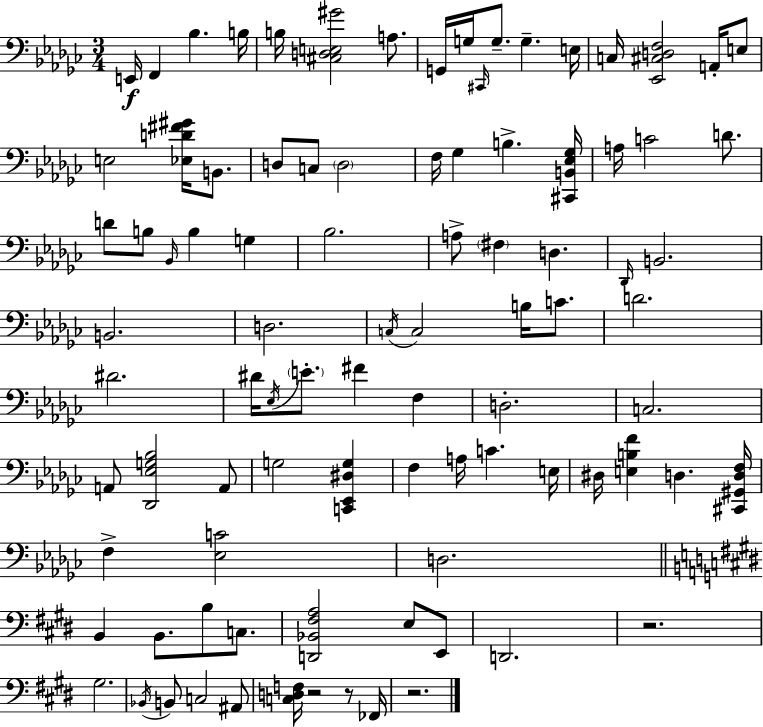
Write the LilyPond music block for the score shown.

{
  \clef bass
  \numericTimeSignature
  \time 3/4
  \key ees \minor
  e,16\f f,4 bes4. b16 | b16 <cis d e gis'>2 a8. | g,16 g16 \grace { cis,16 } g8.-- g4.-- e16 | c16 <ees, cis d f>2 a,16-. e8 | \break e2 <ees d' fis' gis'>16 b,8. | d8 c8 \parenthesize d2 | f16 ges4 b4.-> <cis, b, ees ges>16 | a16 c'2 d'8. | \break d'8 b8 \grace { bes,16 } b4 g4 | bes2. | a8-> \parenthesize fis4 d4. | \grace { des,16 } b,2. | \break b,2. | d2. | \acciaccatura { c16 } c2 b16 c'8. | d'2. | \break dis'2. | dis'16 \acciaccatura { ees16 } \parenthesize e'8.-. fis'4 f4 | d2.-. | c2. | \break a,8 <des, ees g bes>2 a,8 | g2 <c, ees, dis g>4 | f4 a16 c'4. e16 | dis16 <e b f'>4 d4. <cis, gis, d f>16 | \break f4-> <ees c'>2 | d2. | \bar "||" \break \key e \major b,4 b,8. b8 c8. | <d, bes, fis a>2 e8 e,8 | d,2. | r2. | \break gis2. | \acciaccatura { bes,16 } b,8 c2 ais,8 | <c d f>16 r2 r8 fes,16 | r2. | \break \bar "|."
}